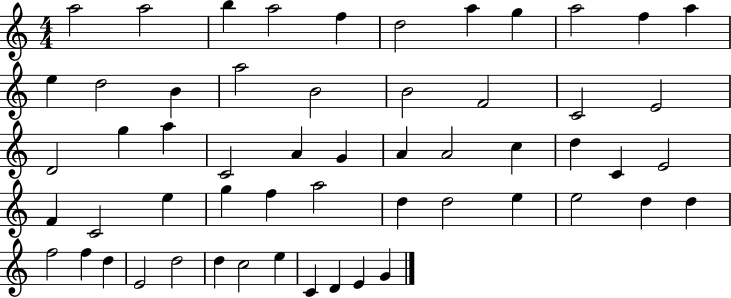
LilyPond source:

{
  \clef treble
  \numericTimeSignature
  \time 4/4
  \key c \major
  a''2 a''2 | b''4 a''2 f''4 | d''2 a''4 g''4 | a''2 f''4 a''4 | \break e''4 d''2 b'4 | a''2 b'2 | b'2 f'2 | c'2 e'2 | \break d'2 g''4 a''4 | c'2 a'4 g'4 | a'4 a'2 c''4 | d''4 c'4 e'2 | \break f'4 c'2 e''4 | g''4 f''4 a''2 | d''4 d''2 e''4 | e''2 d''4 d''4 | \break f''2 f''4 d''4 | e'2 d''2 | d''4 c''2 e''4 | c'4 d'4 e'4 g'4 | \break \bar "|."
}